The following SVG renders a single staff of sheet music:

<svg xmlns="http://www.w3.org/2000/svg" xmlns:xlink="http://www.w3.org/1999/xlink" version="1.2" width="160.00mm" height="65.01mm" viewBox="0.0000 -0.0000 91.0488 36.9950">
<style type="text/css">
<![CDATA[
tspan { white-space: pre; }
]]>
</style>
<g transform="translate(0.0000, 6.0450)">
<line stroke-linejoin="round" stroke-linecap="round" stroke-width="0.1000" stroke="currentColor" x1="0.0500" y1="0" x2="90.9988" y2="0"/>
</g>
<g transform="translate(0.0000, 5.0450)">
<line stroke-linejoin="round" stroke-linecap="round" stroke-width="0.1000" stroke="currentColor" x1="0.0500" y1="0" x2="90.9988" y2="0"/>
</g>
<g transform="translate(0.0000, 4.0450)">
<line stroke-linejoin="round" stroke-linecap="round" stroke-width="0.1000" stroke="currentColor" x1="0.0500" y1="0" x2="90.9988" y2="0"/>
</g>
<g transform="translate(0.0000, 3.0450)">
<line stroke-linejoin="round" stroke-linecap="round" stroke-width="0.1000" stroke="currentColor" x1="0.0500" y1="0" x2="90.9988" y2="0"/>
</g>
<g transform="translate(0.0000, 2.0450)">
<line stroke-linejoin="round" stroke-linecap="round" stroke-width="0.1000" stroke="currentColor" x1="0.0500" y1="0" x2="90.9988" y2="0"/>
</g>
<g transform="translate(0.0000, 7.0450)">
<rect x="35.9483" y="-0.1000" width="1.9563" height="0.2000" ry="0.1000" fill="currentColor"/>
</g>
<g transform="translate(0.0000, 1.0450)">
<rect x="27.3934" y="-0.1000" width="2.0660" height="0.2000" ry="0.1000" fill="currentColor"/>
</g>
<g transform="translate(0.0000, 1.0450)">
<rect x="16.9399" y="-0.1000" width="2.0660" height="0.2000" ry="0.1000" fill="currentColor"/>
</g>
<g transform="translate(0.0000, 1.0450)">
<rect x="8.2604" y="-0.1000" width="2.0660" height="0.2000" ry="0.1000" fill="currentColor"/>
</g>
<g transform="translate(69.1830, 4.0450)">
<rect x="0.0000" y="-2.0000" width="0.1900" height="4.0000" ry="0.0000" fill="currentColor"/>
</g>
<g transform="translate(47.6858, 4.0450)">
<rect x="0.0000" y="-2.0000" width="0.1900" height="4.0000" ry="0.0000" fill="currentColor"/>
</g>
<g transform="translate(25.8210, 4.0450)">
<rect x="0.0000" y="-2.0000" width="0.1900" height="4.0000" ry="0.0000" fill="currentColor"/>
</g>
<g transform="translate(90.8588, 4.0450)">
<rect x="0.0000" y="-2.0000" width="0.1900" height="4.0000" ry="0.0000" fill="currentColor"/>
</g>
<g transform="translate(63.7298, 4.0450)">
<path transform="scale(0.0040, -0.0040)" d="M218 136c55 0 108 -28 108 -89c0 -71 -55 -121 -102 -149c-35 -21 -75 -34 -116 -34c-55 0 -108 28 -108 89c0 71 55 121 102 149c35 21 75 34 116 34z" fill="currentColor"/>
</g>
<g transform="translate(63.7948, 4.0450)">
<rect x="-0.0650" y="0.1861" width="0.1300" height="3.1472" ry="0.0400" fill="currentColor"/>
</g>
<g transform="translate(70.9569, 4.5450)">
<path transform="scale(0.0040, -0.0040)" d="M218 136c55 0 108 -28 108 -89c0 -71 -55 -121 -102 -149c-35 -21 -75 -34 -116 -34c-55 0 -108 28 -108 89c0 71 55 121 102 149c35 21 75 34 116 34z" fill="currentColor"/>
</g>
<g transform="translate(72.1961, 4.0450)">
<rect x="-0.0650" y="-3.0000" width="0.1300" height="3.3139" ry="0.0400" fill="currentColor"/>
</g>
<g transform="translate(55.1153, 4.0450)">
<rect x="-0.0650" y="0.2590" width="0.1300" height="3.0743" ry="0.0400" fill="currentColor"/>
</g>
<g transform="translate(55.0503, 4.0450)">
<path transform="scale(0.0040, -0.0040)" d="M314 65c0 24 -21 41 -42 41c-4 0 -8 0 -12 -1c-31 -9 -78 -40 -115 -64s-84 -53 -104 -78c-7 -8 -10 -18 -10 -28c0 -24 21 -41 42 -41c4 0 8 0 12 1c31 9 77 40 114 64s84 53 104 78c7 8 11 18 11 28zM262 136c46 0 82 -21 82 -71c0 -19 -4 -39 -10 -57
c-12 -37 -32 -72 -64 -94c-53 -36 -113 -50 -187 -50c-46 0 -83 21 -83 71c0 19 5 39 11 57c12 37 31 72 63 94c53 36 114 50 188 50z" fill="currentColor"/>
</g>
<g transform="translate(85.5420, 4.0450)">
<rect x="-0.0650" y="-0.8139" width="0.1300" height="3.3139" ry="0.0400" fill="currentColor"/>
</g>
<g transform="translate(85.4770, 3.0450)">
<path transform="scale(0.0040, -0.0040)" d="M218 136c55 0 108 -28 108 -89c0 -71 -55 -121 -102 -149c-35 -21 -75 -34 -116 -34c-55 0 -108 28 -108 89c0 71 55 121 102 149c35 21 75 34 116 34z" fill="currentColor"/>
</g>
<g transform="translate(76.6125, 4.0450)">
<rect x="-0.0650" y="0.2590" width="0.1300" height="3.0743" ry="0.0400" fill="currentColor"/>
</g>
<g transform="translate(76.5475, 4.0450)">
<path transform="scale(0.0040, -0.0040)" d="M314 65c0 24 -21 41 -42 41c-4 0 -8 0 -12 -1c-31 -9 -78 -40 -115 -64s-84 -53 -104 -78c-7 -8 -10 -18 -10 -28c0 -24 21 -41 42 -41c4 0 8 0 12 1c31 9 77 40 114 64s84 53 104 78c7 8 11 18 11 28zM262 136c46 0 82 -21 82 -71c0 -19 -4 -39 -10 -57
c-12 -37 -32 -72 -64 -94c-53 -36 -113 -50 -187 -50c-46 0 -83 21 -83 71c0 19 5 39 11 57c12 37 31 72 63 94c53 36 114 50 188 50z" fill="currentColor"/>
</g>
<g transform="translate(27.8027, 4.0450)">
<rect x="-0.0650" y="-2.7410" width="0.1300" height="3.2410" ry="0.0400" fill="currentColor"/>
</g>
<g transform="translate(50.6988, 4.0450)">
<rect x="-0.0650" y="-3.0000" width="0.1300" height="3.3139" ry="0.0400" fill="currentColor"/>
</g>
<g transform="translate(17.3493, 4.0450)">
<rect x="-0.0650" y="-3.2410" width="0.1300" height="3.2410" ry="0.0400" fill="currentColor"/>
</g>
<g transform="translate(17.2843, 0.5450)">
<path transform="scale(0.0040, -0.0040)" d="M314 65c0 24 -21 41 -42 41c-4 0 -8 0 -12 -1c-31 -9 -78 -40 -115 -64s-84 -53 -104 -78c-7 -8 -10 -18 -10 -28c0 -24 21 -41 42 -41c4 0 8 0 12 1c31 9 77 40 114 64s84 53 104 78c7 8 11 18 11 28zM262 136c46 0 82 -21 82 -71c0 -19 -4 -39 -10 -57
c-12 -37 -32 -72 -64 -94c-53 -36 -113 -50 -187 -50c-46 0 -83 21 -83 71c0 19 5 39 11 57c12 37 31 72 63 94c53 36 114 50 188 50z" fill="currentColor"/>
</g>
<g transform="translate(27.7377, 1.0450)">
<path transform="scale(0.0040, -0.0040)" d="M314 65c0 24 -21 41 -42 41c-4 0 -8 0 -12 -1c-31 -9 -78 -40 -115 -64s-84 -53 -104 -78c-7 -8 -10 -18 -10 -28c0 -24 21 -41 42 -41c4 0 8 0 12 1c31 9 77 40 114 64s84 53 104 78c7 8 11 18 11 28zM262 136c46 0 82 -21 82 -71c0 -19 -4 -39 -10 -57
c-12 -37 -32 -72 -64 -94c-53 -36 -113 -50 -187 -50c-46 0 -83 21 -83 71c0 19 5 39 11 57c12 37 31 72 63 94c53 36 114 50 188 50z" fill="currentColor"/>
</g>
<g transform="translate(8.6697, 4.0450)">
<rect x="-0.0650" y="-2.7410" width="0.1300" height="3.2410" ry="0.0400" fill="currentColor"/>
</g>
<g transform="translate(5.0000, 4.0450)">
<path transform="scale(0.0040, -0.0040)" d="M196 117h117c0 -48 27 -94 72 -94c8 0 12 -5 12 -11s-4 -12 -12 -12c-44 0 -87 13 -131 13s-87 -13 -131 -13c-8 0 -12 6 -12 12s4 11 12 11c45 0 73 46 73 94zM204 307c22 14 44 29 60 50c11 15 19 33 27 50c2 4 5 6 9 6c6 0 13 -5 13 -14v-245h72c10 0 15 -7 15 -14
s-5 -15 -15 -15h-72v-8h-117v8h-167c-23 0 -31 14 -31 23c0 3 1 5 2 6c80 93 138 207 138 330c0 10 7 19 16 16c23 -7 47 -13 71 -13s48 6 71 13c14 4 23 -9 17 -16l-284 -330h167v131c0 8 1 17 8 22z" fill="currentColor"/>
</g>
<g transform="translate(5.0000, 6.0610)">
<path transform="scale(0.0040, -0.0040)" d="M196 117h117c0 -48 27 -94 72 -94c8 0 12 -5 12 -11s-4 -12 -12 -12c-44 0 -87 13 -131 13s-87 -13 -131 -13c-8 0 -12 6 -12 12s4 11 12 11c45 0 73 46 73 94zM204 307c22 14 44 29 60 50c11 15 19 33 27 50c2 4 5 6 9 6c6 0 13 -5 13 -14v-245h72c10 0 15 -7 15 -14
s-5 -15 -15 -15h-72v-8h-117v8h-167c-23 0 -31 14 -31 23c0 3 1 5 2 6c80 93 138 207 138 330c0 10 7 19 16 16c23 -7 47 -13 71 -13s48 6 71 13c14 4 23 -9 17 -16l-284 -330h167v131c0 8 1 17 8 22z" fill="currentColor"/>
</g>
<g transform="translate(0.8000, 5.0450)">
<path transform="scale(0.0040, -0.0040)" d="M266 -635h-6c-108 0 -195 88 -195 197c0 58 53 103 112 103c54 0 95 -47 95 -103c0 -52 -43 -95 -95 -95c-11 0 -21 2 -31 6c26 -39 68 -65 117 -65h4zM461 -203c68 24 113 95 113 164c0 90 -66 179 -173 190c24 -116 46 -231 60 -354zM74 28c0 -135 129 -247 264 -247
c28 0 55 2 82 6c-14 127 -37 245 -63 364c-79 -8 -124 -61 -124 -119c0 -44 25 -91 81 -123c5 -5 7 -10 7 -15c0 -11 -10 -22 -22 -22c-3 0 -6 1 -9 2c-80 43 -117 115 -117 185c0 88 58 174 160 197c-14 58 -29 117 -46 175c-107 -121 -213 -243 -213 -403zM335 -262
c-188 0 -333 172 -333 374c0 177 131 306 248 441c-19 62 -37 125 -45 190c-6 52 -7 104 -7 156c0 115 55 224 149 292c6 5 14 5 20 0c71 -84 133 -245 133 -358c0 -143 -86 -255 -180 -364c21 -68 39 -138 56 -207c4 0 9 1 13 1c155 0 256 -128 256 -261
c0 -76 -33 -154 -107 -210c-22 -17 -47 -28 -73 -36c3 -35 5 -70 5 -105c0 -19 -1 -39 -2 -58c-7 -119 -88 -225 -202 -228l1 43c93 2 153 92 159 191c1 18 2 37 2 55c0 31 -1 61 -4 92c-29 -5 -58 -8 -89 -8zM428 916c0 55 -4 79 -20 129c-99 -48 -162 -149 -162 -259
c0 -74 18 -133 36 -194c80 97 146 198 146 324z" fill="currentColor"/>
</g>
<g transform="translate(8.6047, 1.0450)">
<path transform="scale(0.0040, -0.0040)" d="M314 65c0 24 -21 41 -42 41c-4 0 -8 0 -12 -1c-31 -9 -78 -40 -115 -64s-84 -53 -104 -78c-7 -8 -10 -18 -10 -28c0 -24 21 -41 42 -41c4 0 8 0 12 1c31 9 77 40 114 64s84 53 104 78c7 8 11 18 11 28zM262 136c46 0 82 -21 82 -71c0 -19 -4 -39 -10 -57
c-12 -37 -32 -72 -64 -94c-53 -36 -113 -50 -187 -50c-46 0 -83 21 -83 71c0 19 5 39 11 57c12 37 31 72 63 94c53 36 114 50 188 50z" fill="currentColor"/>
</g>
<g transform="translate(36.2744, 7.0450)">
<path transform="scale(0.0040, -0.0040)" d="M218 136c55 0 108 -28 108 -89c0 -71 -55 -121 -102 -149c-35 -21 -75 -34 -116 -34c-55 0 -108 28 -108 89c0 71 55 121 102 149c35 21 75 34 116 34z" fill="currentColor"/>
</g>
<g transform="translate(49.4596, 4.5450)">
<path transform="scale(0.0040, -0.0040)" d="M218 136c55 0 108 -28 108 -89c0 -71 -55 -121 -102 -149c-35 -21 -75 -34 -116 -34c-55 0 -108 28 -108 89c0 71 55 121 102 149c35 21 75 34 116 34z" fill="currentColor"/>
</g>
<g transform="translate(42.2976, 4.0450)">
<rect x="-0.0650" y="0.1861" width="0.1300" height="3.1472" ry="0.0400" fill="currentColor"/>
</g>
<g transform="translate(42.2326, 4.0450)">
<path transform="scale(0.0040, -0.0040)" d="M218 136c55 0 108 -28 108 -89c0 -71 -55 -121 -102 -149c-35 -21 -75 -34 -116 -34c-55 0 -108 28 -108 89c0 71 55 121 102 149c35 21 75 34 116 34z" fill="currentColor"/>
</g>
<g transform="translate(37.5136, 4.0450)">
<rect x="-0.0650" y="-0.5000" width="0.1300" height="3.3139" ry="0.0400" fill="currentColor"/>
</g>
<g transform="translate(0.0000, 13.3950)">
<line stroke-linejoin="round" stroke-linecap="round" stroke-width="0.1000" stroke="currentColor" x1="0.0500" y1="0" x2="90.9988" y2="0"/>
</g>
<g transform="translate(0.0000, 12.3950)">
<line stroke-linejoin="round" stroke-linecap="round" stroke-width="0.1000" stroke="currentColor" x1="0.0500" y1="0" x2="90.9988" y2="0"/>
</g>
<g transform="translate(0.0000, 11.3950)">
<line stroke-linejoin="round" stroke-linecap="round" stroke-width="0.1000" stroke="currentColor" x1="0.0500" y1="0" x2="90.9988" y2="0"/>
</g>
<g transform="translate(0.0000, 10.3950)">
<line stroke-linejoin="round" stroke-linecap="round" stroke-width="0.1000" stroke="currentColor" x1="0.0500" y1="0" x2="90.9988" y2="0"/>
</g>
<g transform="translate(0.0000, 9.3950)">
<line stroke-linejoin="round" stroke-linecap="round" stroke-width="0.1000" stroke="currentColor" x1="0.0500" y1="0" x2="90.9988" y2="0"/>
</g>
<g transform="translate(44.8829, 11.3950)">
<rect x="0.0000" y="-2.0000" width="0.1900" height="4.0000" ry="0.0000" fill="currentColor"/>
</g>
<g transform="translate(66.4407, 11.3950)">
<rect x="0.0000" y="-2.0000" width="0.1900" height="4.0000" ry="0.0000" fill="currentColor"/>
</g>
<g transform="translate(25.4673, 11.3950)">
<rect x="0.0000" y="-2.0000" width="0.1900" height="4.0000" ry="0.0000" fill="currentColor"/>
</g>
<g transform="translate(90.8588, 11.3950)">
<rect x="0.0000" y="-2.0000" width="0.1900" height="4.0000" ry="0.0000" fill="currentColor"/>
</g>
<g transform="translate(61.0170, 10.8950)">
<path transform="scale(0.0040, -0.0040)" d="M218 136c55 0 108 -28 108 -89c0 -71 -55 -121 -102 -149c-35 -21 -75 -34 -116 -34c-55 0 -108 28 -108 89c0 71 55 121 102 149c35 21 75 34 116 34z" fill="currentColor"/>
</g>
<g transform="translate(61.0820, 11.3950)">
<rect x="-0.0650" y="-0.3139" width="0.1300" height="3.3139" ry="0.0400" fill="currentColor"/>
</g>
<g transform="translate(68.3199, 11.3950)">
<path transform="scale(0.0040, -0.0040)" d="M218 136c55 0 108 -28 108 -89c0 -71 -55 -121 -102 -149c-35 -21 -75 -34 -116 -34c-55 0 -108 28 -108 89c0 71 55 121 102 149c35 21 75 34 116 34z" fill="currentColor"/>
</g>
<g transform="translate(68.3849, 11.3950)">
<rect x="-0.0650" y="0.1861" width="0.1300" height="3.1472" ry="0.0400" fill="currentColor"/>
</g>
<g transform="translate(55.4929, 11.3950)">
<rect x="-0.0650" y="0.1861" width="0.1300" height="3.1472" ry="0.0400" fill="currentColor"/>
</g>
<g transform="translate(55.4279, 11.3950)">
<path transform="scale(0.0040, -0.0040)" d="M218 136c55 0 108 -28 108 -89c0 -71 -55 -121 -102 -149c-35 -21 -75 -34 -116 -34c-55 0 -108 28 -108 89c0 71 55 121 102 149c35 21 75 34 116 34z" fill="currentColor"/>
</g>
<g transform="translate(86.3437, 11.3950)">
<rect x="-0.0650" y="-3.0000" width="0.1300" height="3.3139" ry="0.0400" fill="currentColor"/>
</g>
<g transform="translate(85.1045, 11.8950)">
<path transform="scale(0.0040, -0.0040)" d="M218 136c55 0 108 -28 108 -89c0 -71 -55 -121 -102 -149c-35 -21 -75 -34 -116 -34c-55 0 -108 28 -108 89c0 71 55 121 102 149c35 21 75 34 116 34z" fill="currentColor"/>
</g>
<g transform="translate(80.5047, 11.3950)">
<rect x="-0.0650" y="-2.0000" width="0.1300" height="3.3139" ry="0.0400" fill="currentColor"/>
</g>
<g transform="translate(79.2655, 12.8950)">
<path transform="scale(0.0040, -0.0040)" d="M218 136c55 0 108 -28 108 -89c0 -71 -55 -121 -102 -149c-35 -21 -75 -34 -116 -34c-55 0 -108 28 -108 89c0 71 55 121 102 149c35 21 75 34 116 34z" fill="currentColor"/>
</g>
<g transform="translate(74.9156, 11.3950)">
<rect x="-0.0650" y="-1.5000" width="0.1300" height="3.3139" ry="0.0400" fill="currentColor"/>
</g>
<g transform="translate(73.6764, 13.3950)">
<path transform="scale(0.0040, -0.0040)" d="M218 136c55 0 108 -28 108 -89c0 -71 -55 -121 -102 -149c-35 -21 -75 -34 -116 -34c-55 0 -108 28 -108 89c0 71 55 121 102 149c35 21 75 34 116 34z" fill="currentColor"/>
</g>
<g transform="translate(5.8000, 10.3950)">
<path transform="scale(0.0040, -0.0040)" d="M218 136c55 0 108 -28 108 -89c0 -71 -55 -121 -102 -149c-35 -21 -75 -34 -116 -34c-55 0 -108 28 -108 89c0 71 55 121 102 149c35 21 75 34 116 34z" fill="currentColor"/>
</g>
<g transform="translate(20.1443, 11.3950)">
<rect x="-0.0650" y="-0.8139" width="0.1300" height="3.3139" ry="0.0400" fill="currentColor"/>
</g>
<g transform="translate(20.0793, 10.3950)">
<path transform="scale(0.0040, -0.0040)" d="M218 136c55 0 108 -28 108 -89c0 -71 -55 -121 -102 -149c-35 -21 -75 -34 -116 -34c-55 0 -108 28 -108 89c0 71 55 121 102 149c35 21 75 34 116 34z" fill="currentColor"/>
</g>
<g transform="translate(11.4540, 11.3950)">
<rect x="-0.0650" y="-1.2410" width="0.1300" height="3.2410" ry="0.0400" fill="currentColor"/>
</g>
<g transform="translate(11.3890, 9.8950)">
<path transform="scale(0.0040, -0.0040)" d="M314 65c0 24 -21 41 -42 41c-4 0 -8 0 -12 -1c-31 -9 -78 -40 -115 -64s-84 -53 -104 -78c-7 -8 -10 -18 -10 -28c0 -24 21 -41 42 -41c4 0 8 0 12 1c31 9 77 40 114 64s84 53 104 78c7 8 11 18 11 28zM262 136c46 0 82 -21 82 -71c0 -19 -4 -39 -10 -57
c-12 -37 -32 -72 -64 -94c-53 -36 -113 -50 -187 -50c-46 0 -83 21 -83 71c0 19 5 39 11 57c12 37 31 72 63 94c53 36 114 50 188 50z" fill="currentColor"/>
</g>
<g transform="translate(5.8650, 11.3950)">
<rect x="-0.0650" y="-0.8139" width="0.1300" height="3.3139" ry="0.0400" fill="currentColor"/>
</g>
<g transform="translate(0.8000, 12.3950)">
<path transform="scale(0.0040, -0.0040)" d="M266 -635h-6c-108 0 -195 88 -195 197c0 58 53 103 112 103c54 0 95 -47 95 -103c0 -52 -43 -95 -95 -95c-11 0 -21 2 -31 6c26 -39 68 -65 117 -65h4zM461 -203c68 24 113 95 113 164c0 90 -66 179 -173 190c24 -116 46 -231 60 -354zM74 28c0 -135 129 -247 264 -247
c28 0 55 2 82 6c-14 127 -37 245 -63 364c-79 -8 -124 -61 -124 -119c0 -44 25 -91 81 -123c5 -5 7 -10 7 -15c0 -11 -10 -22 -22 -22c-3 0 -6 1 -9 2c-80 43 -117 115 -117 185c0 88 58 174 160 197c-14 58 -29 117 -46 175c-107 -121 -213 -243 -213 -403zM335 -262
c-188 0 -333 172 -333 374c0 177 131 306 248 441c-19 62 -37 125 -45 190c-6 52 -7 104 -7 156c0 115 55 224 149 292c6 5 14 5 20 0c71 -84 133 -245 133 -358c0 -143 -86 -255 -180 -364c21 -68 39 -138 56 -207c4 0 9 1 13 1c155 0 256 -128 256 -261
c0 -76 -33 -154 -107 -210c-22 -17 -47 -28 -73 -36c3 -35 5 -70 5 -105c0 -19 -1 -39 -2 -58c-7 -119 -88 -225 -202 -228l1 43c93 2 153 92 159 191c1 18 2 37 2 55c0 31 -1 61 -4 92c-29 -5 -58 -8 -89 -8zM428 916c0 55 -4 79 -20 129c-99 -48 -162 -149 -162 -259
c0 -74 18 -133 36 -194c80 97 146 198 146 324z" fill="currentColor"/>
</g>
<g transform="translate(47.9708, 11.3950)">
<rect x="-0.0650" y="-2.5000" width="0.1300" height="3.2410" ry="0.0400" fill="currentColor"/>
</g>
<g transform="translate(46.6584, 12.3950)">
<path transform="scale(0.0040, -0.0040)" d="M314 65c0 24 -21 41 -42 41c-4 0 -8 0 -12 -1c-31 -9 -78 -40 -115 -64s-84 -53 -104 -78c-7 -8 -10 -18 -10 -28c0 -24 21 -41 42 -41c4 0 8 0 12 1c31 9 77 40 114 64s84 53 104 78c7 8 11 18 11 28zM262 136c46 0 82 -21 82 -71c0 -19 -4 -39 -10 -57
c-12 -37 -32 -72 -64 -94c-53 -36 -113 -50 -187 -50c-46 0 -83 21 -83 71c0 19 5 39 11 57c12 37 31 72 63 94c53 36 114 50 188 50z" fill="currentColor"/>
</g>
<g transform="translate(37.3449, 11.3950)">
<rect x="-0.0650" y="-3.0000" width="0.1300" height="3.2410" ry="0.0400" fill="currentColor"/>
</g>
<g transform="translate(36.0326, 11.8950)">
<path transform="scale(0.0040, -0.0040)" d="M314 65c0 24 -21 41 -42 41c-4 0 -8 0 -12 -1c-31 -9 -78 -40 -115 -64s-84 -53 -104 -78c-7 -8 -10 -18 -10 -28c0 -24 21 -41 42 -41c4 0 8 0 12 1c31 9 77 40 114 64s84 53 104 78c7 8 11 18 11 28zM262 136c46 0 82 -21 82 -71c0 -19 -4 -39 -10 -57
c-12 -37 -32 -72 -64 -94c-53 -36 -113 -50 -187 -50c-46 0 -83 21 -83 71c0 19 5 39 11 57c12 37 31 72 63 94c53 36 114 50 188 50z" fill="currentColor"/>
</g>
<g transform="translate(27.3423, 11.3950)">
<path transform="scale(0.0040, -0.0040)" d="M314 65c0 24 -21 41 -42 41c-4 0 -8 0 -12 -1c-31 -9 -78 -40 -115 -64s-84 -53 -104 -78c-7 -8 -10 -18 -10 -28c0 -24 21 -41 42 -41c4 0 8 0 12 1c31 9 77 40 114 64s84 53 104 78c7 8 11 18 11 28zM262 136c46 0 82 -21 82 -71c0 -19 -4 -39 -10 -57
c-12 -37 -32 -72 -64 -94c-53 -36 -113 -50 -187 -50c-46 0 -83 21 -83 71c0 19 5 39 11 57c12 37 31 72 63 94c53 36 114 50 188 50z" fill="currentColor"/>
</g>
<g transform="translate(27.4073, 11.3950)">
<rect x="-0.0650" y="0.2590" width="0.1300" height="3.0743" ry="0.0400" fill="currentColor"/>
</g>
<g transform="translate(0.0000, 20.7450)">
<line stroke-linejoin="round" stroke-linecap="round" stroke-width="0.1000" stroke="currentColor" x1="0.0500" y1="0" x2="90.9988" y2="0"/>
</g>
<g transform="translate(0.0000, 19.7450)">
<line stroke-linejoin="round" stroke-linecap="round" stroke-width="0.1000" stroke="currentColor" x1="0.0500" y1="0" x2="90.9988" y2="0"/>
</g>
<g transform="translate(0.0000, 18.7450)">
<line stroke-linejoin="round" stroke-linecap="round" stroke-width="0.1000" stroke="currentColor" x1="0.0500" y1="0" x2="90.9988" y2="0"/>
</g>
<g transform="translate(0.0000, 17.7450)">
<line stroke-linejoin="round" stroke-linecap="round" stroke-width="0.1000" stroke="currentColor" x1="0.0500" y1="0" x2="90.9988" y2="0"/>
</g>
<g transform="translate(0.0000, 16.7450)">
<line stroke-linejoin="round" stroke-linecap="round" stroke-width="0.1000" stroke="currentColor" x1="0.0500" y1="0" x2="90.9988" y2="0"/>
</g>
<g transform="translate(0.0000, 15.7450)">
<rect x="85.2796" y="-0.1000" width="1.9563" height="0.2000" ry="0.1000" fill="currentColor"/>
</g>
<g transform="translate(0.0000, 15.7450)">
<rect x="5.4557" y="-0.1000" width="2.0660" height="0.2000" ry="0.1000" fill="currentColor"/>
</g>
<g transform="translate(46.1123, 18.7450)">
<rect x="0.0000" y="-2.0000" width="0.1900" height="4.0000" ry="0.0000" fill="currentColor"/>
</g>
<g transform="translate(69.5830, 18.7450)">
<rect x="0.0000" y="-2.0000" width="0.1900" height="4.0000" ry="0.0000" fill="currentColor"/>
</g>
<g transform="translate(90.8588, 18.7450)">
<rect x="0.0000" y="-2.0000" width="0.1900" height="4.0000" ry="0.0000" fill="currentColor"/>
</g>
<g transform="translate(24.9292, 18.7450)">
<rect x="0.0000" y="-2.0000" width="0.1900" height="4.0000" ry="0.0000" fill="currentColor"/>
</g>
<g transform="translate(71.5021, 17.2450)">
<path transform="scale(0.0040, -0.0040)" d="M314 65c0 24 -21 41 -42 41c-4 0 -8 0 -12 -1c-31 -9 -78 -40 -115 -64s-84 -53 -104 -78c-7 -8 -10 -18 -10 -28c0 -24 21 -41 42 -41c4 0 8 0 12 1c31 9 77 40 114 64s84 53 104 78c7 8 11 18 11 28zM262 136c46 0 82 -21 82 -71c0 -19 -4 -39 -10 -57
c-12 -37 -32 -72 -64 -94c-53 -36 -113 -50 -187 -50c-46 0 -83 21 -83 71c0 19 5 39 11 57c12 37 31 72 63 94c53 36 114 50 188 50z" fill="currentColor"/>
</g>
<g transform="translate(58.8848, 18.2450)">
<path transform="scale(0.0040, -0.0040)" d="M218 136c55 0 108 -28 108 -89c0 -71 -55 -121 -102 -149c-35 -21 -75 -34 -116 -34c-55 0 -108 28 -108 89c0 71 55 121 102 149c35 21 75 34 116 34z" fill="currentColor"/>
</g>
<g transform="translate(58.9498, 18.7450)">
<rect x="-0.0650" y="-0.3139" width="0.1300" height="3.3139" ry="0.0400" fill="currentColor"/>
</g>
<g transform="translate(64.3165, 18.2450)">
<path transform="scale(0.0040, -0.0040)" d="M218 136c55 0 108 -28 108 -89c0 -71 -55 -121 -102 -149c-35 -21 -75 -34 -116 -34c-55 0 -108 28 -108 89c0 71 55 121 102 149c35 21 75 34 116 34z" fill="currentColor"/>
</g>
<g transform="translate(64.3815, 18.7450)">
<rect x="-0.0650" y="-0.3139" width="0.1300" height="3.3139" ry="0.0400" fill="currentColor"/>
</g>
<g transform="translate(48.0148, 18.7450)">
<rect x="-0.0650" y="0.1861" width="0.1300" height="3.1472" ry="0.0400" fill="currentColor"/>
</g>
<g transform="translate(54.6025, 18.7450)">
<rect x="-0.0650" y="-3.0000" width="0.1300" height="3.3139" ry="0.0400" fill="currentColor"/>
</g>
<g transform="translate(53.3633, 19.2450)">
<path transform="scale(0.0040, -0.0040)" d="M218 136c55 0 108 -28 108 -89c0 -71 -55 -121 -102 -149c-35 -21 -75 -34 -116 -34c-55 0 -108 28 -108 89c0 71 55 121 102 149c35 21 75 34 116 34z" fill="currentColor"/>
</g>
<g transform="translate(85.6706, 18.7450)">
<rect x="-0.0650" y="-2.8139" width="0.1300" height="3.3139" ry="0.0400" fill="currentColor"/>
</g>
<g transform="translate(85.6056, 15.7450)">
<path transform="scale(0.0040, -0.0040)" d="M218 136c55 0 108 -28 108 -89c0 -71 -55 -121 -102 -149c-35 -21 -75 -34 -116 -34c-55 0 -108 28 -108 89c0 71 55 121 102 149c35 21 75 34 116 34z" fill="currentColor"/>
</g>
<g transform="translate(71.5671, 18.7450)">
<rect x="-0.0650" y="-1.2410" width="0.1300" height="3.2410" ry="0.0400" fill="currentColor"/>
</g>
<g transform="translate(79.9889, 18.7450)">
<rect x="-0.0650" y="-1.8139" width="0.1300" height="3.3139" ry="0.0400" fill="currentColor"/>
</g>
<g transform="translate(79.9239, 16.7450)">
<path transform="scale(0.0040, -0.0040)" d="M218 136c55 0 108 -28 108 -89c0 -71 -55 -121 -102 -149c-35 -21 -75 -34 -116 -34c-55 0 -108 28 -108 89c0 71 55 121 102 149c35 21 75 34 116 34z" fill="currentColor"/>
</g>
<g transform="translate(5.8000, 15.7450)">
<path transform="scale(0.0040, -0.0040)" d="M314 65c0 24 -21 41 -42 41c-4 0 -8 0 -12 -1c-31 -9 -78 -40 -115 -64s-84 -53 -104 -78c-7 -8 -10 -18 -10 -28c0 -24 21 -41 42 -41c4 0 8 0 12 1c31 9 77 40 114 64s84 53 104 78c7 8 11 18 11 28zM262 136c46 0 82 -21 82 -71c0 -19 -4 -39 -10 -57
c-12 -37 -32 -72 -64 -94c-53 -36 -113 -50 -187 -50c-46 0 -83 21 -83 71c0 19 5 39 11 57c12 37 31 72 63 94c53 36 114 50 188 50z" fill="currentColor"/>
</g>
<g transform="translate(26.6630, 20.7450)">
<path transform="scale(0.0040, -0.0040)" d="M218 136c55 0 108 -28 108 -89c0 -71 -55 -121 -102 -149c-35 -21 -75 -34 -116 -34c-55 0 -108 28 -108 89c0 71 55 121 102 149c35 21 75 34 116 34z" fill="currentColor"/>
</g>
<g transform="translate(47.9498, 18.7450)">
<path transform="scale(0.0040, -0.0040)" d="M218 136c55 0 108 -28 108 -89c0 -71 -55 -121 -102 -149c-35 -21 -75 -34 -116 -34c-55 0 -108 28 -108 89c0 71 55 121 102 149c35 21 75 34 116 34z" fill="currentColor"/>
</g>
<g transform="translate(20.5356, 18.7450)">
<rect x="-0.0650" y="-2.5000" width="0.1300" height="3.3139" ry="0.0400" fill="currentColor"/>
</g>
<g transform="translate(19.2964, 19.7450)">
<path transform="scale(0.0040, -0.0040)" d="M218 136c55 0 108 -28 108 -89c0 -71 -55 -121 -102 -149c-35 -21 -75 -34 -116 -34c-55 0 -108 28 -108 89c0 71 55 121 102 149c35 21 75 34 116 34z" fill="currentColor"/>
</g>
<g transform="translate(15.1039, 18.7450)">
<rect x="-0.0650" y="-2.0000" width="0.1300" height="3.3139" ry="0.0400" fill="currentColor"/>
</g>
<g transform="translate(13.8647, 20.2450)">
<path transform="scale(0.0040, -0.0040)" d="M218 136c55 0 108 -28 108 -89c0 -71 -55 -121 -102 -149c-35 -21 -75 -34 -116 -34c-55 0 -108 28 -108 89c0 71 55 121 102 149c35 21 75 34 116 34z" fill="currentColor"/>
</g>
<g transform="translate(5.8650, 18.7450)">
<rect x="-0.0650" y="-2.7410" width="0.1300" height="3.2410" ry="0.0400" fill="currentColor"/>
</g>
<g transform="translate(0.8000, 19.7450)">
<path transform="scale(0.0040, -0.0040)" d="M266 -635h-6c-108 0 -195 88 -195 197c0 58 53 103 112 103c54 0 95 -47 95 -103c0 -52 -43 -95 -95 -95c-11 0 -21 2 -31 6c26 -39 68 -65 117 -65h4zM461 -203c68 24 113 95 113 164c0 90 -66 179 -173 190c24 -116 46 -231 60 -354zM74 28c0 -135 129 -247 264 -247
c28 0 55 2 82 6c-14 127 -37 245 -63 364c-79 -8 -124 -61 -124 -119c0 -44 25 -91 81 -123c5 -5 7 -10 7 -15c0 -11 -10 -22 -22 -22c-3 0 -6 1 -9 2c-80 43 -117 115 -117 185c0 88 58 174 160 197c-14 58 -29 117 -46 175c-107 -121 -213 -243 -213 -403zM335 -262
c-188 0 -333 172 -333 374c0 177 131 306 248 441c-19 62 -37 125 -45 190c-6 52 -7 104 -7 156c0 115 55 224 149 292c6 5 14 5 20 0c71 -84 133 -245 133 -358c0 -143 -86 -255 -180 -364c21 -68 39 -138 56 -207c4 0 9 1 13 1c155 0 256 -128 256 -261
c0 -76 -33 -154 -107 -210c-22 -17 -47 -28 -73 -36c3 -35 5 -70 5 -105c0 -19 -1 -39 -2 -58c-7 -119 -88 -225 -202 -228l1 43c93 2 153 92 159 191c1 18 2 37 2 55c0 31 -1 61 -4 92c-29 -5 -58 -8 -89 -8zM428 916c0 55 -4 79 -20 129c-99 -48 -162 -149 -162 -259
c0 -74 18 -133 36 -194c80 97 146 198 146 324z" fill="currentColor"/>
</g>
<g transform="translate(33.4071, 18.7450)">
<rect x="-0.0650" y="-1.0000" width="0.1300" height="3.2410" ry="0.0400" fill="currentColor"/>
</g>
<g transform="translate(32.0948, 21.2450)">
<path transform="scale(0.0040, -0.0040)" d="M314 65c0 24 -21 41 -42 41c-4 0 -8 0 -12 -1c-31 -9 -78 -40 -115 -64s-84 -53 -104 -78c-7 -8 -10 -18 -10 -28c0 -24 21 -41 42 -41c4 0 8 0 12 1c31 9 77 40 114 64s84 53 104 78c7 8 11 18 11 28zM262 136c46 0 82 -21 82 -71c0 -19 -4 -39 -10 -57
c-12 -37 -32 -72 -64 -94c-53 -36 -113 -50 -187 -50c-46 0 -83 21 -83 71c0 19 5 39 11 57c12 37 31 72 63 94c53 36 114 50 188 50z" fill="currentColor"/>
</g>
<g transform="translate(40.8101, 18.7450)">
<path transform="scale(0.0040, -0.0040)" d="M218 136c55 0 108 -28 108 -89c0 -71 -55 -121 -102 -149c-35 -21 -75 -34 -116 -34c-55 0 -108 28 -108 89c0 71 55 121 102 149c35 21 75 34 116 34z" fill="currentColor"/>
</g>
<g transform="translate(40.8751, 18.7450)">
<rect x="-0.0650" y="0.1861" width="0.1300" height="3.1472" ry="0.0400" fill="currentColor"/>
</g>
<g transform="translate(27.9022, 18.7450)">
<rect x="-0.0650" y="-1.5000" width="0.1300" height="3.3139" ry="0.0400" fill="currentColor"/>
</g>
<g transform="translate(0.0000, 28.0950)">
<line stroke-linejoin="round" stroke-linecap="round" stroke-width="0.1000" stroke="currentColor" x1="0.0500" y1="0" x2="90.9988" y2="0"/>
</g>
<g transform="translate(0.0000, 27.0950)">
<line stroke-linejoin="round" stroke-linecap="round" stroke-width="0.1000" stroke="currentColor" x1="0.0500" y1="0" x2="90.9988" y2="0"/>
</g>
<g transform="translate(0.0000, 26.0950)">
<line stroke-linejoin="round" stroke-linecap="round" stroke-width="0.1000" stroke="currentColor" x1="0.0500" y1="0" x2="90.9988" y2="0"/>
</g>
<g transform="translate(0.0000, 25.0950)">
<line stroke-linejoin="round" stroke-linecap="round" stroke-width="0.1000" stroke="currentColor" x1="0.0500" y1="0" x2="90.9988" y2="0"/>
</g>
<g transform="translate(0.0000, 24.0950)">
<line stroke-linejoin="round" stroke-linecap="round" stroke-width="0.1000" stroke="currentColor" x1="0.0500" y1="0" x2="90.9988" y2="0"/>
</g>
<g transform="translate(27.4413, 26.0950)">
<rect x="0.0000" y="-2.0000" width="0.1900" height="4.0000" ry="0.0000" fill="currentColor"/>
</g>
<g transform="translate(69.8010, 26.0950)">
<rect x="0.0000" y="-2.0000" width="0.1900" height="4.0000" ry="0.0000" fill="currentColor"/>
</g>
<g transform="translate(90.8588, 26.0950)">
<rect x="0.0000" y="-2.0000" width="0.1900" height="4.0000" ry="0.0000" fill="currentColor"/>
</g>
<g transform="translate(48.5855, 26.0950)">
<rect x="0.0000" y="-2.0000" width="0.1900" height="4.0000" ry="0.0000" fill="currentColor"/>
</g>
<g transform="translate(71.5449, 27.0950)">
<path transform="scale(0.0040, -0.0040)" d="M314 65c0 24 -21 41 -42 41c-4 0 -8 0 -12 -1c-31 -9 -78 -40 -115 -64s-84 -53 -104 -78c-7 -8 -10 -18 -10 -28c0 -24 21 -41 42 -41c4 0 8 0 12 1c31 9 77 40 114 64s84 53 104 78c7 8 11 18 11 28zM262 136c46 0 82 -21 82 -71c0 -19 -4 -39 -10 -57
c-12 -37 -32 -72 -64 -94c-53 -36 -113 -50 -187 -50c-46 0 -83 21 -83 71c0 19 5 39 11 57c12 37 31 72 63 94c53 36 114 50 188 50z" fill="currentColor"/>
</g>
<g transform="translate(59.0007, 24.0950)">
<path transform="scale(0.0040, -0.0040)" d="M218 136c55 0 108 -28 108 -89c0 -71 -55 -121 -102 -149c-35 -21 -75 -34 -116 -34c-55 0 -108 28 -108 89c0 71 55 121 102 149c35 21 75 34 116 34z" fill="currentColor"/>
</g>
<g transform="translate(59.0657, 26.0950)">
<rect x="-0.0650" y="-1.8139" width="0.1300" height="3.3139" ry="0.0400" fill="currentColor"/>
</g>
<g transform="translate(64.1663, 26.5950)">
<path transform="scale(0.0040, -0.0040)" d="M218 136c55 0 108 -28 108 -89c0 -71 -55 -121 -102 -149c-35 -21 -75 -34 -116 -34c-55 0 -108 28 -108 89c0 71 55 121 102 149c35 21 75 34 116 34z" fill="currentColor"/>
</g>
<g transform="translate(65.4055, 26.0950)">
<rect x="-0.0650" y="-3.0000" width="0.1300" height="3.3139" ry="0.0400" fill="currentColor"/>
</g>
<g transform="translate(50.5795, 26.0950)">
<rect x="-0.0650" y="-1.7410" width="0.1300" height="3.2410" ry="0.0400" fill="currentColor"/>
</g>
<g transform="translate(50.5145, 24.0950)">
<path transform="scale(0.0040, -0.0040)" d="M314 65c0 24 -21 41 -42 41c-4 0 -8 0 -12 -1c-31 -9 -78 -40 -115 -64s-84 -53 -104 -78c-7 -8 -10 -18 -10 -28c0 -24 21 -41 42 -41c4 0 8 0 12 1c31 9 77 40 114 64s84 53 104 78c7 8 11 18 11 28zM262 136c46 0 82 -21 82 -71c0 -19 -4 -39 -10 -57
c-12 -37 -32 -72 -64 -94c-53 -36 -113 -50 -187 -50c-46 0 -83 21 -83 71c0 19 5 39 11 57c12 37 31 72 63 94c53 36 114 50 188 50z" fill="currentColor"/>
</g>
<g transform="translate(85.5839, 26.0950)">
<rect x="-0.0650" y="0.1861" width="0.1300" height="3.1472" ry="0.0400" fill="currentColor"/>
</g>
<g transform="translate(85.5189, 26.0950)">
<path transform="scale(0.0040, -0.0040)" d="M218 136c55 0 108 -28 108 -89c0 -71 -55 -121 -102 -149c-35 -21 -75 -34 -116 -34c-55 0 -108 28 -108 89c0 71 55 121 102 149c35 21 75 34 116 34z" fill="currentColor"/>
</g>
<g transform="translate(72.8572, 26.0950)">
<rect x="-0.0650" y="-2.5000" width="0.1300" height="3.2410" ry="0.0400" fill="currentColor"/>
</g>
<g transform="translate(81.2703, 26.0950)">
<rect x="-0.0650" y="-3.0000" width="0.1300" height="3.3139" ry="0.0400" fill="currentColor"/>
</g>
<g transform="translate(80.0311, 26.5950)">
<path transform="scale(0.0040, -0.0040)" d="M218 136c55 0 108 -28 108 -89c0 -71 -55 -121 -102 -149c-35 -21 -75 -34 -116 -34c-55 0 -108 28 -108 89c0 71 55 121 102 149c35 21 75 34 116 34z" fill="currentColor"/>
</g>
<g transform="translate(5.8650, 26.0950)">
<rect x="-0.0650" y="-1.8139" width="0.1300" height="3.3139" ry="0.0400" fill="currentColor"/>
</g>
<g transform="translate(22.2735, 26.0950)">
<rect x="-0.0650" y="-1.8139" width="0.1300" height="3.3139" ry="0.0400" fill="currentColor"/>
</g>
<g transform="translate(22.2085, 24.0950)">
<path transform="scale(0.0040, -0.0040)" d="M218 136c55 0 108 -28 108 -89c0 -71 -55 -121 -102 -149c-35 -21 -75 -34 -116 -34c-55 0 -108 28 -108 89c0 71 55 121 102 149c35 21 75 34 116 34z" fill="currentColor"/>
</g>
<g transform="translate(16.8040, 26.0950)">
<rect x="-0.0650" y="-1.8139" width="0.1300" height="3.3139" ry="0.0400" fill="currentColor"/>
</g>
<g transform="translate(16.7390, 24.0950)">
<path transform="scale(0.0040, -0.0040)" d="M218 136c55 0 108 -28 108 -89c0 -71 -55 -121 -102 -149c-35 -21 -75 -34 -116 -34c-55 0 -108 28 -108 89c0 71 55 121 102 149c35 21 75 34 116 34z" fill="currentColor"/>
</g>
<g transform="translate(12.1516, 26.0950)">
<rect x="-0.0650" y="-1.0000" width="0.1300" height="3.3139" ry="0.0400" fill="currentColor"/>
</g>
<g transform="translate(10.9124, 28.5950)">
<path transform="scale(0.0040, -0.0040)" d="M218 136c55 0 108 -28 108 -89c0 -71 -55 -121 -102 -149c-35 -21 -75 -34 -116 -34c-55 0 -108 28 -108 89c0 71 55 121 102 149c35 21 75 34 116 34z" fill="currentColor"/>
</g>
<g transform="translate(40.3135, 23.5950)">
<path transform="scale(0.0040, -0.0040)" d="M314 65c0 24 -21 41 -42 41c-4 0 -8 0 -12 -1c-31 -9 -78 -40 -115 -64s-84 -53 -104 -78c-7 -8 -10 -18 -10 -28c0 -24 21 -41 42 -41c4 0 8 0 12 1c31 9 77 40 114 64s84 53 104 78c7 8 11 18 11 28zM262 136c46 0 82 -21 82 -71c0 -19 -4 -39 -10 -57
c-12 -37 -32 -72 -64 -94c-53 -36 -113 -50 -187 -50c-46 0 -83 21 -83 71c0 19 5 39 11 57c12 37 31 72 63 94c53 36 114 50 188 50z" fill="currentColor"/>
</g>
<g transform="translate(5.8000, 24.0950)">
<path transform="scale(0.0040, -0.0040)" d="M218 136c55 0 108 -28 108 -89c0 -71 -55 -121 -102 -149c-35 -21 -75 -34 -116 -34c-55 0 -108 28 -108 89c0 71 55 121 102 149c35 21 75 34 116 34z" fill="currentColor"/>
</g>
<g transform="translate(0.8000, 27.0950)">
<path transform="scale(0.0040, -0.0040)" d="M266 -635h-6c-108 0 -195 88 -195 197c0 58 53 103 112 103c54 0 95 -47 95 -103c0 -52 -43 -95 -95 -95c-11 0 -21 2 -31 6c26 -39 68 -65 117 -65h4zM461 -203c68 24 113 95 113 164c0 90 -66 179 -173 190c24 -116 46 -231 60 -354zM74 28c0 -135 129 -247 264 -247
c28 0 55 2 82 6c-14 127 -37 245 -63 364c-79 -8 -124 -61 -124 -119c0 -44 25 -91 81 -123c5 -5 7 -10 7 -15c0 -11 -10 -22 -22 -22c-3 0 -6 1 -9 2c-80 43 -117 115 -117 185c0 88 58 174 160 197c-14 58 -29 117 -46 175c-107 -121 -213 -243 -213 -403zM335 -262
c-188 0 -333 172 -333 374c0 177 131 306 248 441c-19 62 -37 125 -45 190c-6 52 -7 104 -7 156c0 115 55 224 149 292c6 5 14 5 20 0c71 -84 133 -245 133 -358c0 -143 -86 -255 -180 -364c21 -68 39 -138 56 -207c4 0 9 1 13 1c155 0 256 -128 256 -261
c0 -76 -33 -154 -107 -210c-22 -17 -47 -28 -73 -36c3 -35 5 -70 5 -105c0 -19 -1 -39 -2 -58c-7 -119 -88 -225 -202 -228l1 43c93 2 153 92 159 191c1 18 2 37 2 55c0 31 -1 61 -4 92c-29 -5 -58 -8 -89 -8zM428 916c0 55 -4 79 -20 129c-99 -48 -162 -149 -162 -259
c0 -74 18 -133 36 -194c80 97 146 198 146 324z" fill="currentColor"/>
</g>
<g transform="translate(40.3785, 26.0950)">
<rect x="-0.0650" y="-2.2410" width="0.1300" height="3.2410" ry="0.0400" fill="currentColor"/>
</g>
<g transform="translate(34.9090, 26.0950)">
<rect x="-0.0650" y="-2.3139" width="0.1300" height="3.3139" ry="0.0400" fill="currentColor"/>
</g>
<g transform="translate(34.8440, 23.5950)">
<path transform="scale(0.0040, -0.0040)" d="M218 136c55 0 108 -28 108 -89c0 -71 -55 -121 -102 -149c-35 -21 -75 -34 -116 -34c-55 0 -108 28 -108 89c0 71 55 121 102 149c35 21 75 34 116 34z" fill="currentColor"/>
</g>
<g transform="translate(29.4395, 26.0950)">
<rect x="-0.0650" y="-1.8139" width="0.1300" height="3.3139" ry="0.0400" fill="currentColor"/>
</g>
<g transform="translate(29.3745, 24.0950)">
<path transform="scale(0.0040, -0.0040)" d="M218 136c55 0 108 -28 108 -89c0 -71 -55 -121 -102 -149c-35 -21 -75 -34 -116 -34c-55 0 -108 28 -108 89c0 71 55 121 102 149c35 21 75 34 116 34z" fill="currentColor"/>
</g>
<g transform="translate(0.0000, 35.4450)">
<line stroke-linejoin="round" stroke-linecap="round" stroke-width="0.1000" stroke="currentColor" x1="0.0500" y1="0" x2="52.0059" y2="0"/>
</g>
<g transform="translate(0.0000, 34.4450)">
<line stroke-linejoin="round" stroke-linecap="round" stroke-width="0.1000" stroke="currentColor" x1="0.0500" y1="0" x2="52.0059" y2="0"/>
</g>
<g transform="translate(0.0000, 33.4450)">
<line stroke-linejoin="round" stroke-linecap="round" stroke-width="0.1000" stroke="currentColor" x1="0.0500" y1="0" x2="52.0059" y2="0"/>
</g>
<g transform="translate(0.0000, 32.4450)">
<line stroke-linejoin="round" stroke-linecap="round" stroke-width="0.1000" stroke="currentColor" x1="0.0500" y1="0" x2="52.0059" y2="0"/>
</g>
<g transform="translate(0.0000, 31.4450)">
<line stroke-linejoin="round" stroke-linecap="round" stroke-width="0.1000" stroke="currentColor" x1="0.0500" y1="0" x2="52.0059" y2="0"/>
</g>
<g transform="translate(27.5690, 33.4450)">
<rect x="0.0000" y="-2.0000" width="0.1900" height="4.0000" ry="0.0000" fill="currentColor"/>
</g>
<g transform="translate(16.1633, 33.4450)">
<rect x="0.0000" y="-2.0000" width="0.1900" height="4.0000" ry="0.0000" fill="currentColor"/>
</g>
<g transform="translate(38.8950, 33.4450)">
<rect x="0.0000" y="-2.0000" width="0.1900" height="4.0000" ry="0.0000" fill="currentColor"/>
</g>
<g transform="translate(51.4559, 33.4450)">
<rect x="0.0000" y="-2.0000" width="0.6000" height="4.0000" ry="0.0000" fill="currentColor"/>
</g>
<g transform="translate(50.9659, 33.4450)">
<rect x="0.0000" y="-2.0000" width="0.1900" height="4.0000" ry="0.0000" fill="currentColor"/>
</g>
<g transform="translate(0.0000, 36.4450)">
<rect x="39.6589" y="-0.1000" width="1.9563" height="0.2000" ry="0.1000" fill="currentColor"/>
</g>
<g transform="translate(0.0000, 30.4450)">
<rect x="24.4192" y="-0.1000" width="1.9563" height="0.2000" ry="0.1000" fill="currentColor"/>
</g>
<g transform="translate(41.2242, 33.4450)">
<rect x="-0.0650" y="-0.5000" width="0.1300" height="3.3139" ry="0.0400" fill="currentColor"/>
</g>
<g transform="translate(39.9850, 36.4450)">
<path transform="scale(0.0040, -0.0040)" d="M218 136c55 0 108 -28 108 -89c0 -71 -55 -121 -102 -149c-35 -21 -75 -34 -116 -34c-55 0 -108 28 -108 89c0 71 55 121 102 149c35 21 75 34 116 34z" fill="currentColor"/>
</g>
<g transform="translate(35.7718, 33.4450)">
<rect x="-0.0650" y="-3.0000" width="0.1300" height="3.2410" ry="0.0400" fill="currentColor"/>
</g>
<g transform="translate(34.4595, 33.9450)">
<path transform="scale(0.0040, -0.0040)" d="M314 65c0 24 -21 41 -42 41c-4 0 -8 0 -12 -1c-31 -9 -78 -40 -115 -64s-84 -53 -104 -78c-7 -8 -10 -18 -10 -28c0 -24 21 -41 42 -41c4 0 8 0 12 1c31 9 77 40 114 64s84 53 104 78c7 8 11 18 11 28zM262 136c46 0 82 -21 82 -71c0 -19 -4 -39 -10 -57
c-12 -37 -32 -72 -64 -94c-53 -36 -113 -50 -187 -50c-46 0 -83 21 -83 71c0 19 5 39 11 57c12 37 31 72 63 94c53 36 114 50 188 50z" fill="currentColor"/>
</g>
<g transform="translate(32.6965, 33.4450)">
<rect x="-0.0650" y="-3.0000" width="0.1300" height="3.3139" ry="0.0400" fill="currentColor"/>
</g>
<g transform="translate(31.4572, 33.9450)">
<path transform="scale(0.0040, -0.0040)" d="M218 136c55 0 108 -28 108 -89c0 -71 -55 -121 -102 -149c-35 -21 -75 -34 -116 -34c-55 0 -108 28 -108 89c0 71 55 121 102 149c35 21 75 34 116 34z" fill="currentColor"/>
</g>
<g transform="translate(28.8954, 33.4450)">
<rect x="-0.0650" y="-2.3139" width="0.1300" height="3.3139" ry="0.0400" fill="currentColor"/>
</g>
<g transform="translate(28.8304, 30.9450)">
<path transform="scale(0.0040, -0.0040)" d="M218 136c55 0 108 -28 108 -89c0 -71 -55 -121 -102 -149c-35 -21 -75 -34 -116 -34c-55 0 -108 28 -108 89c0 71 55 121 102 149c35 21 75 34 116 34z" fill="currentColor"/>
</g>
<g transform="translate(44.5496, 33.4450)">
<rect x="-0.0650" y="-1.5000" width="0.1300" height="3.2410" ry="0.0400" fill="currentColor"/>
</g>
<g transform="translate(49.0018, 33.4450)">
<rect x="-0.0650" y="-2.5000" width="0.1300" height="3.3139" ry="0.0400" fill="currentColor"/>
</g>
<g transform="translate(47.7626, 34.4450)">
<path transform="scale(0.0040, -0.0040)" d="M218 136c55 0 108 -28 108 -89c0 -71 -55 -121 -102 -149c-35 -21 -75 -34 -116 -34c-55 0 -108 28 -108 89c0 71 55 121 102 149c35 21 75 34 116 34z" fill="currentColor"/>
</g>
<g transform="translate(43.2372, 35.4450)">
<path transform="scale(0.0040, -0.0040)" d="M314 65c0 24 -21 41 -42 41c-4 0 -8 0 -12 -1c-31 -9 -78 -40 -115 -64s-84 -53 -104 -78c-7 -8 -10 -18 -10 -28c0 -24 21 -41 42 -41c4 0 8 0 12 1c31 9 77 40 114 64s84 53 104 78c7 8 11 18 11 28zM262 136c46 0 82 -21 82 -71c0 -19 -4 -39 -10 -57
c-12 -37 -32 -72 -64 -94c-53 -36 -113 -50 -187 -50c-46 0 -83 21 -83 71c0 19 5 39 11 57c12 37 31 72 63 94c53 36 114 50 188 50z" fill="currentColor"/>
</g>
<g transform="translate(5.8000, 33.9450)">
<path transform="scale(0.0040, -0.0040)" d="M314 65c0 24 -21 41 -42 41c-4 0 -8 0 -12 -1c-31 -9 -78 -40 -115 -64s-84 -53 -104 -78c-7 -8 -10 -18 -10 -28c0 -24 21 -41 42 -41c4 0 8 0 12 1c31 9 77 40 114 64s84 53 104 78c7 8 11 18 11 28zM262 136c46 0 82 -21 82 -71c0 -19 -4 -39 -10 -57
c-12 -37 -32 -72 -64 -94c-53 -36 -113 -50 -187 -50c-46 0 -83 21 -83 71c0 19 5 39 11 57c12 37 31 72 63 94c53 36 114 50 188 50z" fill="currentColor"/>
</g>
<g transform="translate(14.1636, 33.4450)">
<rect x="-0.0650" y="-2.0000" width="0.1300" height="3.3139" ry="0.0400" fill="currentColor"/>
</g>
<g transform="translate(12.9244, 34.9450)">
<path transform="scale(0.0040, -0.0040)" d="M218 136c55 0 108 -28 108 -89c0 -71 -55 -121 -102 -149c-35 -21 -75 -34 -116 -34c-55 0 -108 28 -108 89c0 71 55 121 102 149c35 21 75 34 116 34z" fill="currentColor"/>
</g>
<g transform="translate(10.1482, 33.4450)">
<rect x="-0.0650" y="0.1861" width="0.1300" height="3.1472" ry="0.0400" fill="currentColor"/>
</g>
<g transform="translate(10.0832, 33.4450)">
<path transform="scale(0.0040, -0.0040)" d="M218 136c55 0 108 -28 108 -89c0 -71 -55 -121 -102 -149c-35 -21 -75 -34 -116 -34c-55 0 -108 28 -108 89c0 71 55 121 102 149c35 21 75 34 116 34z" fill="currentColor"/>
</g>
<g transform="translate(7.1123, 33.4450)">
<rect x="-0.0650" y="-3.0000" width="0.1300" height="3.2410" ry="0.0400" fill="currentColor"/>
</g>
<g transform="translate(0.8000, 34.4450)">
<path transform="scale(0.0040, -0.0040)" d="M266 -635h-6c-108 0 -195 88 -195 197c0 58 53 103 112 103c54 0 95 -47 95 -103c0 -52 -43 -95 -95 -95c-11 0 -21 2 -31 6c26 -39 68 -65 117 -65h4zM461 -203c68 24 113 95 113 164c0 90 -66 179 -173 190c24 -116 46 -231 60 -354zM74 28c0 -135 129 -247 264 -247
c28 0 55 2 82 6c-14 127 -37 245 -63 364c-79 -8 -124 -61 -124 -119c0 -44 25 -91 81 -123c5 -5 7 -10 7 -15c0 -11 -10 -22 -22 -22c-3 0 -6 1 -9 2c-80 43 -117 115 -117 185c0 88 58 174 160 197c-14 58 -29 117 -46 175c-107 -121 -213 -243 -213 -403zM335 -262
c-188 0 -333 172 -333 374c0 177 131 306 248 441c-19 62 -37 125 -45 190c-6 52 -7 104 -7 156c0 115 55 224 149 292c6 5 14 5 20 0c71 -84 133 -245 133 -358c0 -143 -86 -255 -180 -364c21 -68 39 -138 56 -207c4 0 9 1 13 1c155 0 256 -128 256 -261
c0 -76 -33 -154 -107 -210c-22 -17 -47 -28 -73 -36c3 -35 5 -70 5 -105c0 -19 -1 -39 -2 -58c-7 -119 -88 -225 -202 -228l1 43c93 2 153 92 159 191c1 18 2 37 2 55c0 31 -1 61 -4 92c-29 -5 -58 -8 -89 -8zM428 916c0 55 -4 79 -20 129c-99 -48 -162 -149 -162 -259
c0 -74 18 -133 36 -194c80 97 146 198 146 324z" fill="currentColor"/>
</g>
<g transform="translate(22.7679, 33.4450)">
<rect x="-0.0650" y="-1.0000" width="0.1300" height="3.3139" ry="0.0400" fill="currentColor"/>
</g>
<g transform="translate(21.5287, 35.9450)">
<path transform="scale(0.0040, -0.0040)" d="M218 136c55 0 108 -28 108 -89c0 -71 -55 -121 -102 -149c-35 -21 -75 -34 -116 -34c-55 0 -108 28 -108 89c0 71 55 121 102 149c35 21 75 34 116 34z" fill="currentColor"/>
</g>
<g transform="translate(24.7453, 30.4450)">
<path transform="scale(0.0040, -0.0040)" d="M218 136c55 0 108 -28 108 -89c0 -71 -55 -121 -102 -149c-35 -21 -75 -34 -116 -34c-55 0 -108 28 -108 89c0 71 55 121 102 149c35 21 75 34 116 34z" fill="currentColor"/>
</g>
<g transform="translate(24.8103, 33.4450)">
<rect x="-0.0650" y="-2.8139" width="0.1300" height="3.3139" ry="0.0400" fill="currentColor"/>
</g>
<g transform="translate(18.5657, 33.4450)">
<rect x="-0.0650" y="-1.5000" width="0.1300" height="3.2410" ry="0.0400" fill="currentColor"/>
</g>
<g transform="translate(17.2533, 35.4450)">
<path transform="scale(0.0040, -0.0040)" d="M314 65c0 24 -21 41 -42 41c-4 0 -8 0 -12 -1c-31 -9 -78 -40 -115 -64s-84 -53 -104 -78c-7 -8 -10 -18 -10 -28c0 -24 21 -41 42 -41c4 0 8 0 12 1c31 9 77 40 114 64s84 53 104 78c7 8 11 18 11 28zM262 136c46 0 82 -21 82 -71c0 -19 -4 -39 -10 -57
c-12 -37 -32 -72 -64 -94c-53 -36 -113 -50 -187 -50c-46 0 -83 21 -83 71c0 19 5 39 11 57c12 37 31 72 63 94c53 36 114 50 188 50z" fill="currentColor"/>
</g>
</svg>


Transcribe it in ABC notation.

X:1
T:
M:4/4
L:1/8
K:C
a4 b4 | a4 C2 B2 | A2 B4 B2 | A2 B4 d2 |
d2 e4 d2 | B4 A4 | G4 B2 c2 | B2 E2 F2 A2 |
a4 F2 G2 | E2 D4 B2 | B2 A2 c2 c2 | e4 f2 a2 |
f2 D2 f2 f2 | f2 g2 g4 | f4 f2 A2 | G4 A2 B2 |
A4 B2 F2 | E4 D2 a2 | g2 A2 A4 | C2 E4 G2 |]